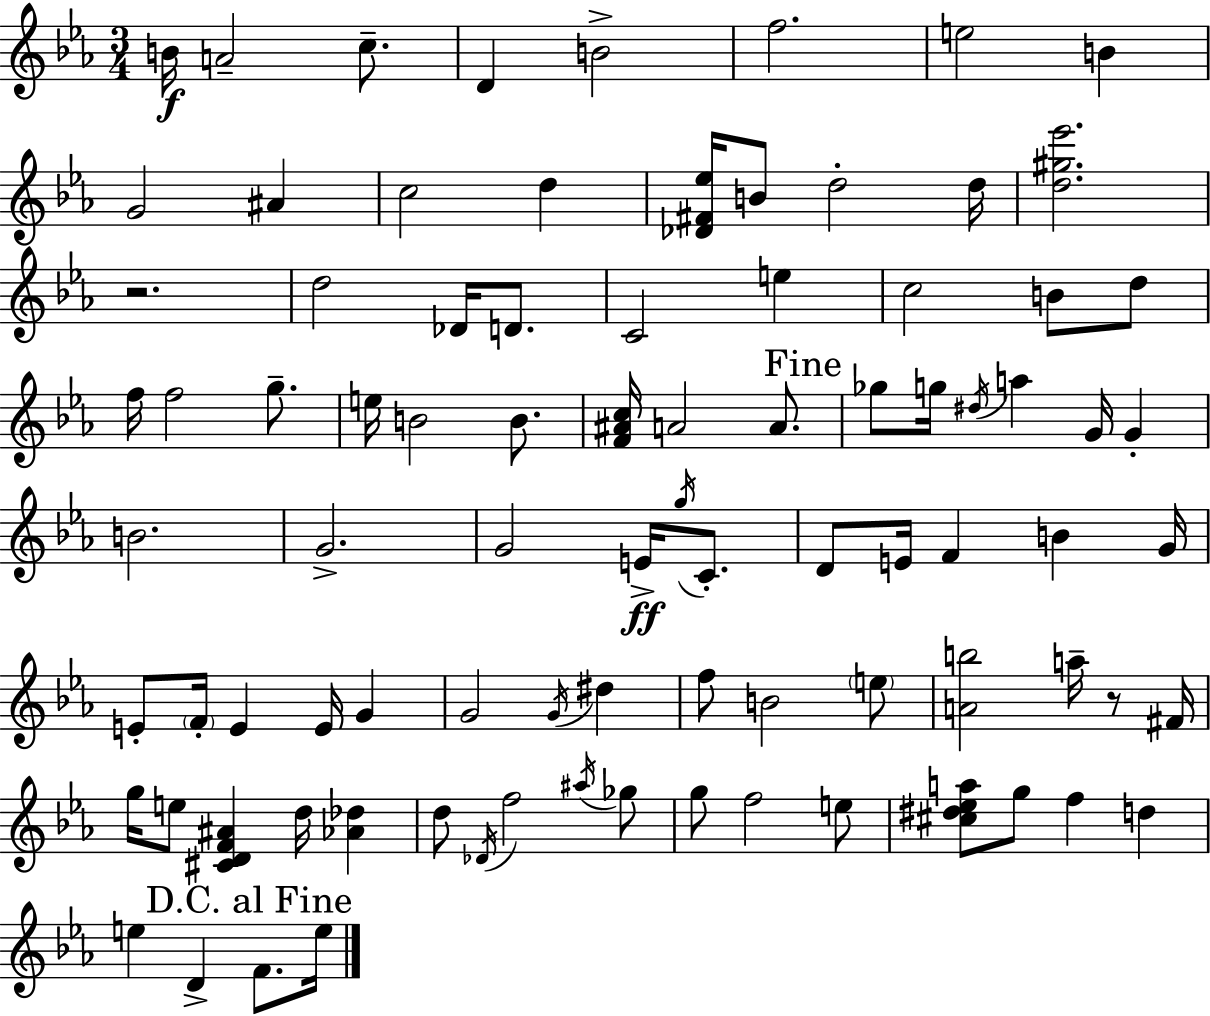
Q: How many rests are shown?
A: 2